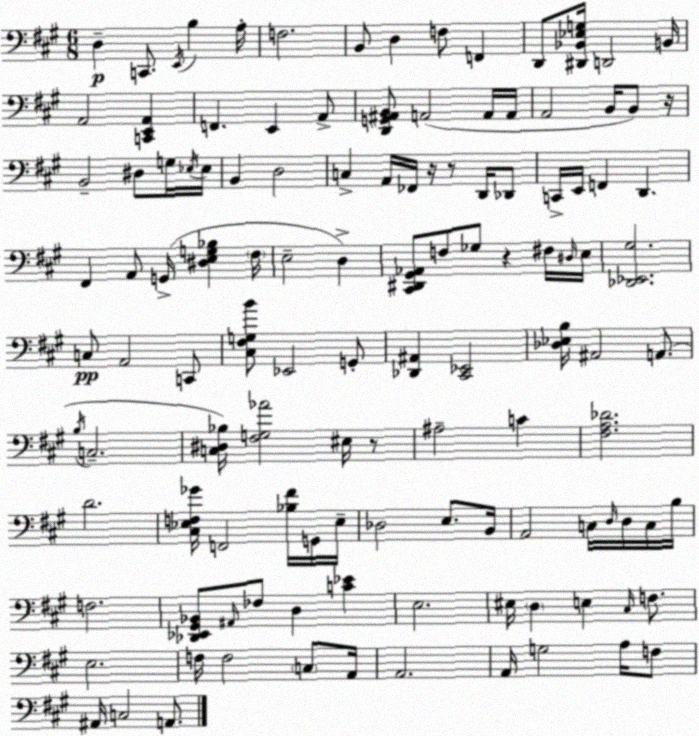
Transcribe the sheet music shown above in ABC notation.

X:1
T:
M:6/8
L:1/8
K:A clef=bass
!p!!tenuto!D,2 =C,,3/2 {/E,,/2} B,2 .A,/2 | =F,6 | B,, D,2 =F, =F,,2 | D,, [^D,,_B,,_E,=G,]/2 =D,,4 =B,,/2 |
A,,4 [=C,,E,,A,,]2 | =F,,3 E,,2 !accent!A,, | [D,,=G,,^A,,B,,] (=A,,4 =A,,/2 =A,,/2 | A,,4 B,,/2 B,,) z/2 |
!tenuto!B,,4 ^D, =G,/2 {/_E,/2} _E,/2 | B,,2 D,4 | !accent!=C,2 A,,/2 _F,,/2 z/2 z D,,/2 _D,, | !accent!=C,,/2 E,,/2 =F,,2 D,,3 |
F,,2 A,, (!accent!=G,,/2 [^D,E,=G,_B,]2 F,/2 | !tenuto!E,4 !accent!D,2) | [C,,^D,,G,,_A,,] =F, _G, z2 ^F,/2 {^D,/2} E,/2 | [_D,,_E,,G,]6 |
!pp!=C, A,,4 =C,, | [C,F,=G,B] _E,,4 .=G,, | [_D,,^A,,]2 [C,,_E,,]4 | [_D,_E,B,]/2 ^A,,4 (=A,,3/2 |
{/B,/2} !tenuto!=C,6 | [=C,^D,_B,]/2) [F,=G,_A]4 ^E,/2 z | !tenuto!^A,4 =C2 | [F,A,_D]6 |
D6 | [C,_E,=F,_G]/2 =F,,4 [_B,^F]/2 =G,,/2 !tenuto!_E,/2 | _D,4 E,3/2 B,,/2 | A,,4 =C,/2 {D,/2} D,/2 =C,/2 B,/2 |
=F,6 | [_D,,_E,,G,,_B,,] {^A,,/2} _F, =D,2 [=C_E]2 | E,6 | ^E,/2 D,2 =E,2 {C,/2} =F,3/2 |
E,6 | =F,/2 =F,4 =C, A,,/2 | A,,6 | A,,/2 =G,4 A,/2 =F, |
^A,,/2 =C,4 =A,,3/2 |]